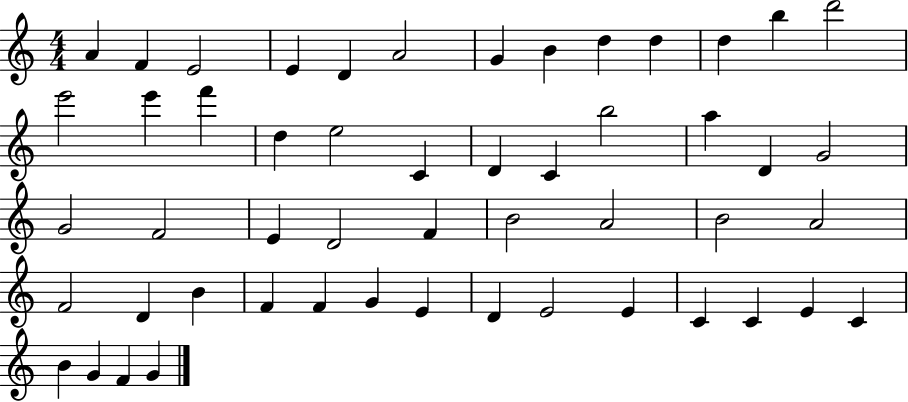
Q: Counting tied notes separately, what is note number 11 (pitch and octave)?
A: D5